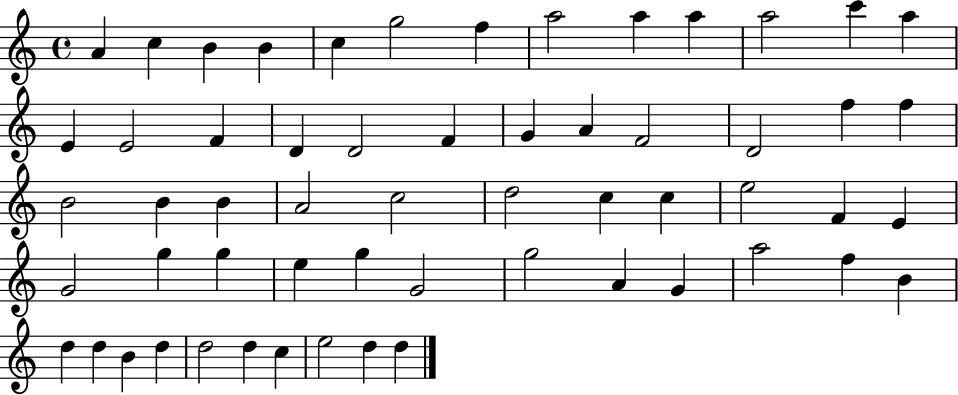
A4/q C5/q B4/q B4/q C5/q G5/h F5/q A5/h A5/q A5/q A5/h C6/q A5/q E4/q E4/h F4/q D4/q D4/h F4/q G4/q A4/q F4/h D4/h F5/q F5/q B4/h B4/q B4/q A4/h C5/h D5/h C5/q C5/q E5/h F4/q E4/q G4/h G5/q G5/q E5/q G5/q G4/h G5/h A4/q G4/q A5/h F5/q B4/q D5/q D5/q B4/q D5/q D5/h D5/q C5/q E5/h D5/q D5/q